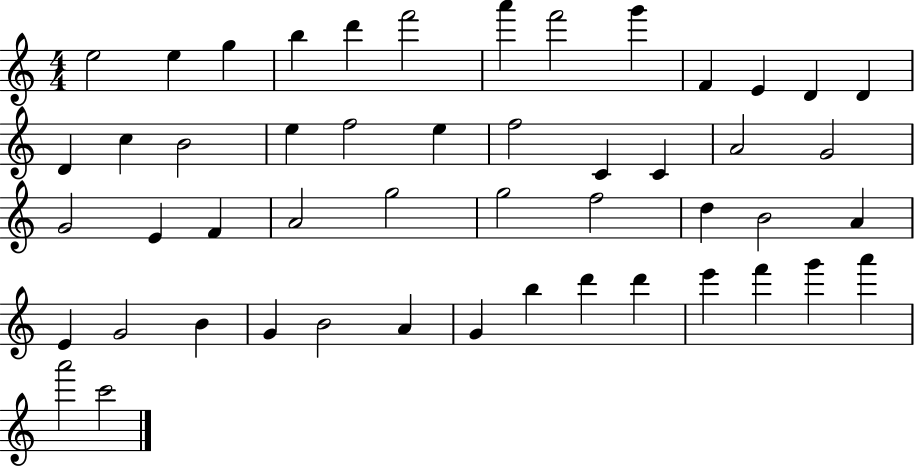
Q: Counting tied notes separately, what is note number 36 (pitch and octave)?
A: G4